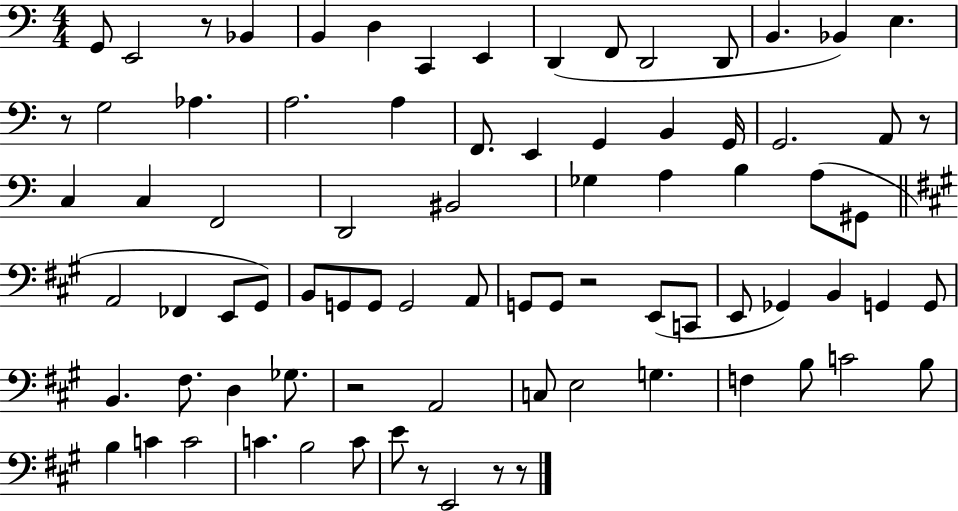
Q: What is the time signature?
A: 4/4